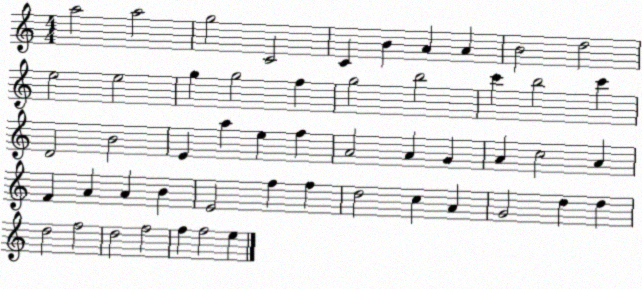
X:1
T:
M:4/4
L:1/8
K:C
a4 a4 | g4 C4 | C2 B2 A2 A2 | B4 d4 |
e4 e4 | g2 g4 f2 | g4 b4 | c'2 b4 c'2 |
D4 B4 | E2 a2 e2 f2 | A4 A2 G2 | A2 c4 A2 |
F2 A2 A2 B2 | E4 f2 f2 | d4 c2 A2 | G4 d2 d2 |
d4 f4 | d4 f4 | f2 f4 e2 |]